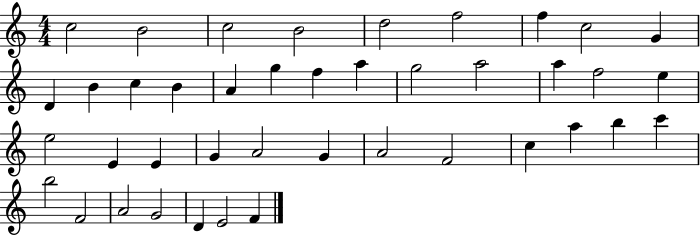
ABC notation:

X:1
T:
M:4/4
L:1/8
K:C
c4 B4 | c4 B4 | d4 f4 | f2 c4 G2 |
D2 B2 c2 B2 | A2 g2 f2 a2 | g4 a4 | a2 f4 e2 |
e4 E2 E2 | G2 A4 G2 | A4 F4 | c2 a2 b2 c'2 |
b4 F4 | A4 G4 | D2 E4 F2 |]